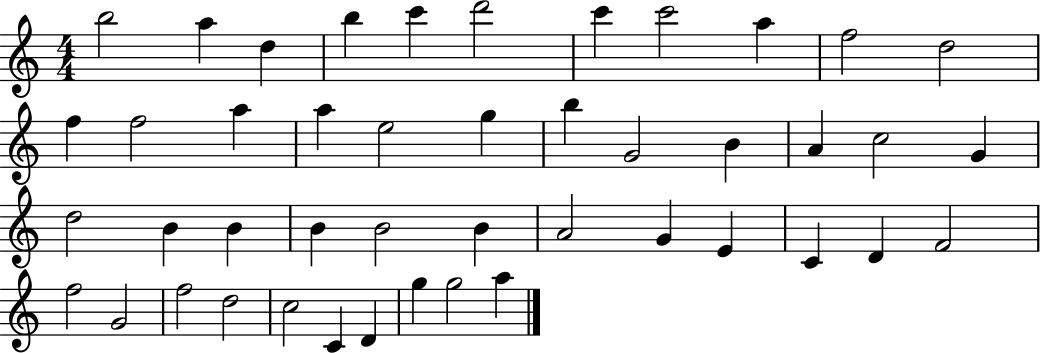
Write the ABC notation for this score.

X:1
T:
M:4/4
L:1/8
K:C
b4 a2 d2 | b2 c'2 d'4 | c'2 c'4 a2 | f4 d4 |
f2 f4 a2 | a2 e4 g2 | b2 G4 B2 | A2 c4 G2 |
d4 B2 B2 | B2 B4 B2 | A4 G2 E2 | C2 D2 F4 |
f4 G4 | f4 d4 | c4 C2 D2 | g2 g4 a2 |]